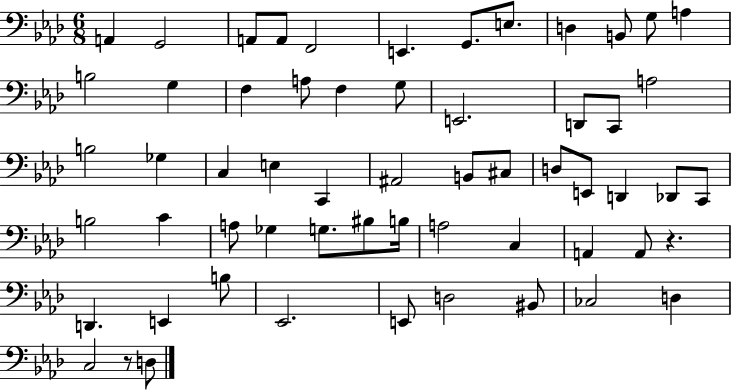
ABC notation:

X:1
T:
M:6/8
L:1/8
K:Ab clef=bass
=A,,2 G,,4 | =A,, =A,, F,,4 | =E,,3 G,,3/2 =E,3/2 | =D,2 =B,, G, =A,2 |
=B,4 G,2 | F,2 =A, F,2 G, | =E,,6 | =D,, C,, =A,4 |
=B,4 _G,2 | C,2 =E,2 C,,2 | ^A,,4 =B,, ^C, | =D, =E,, =D,,2 _D,, C,, |
=B,4 C2 | =A, _G,2 =G,3/2 ^B, =B,/2 | =A,4 C,2 | =A,,2 =A,, z3 |
=D,,3 =E,,2 =B, | E,,6 | =E,, =D,4 ^B,, | _C,4 =D,2 |
C,4 z =D, |]